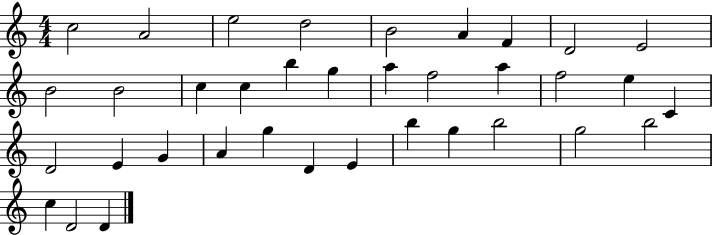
{
  \clef treble
  \numericTimeSignature
  \time 4/4
  \key c \major
  c''2 a'2 | e''2 d''2 | b'2 a'4 f'4 | d'2 e'2 | \break b'2 b'2 | c''4 c''4 b''4 g''4 | a''4 f''2 a''4 | f''2 e''4 c'4 | \break d'2 e'4 g'4 | a'4 g''4 d'4 e'4 | b''4 g''4 b''2 | g''2 b''2 | \break c''4 d'2 d'4 | \bar "|."
}